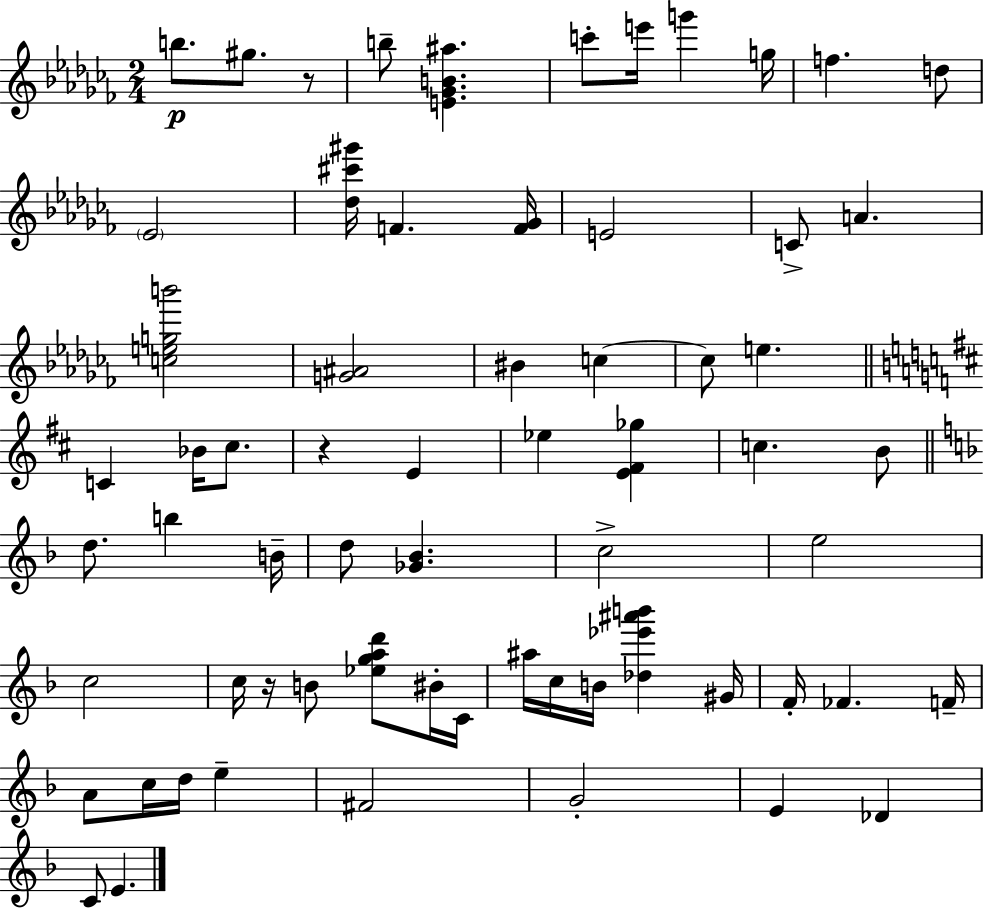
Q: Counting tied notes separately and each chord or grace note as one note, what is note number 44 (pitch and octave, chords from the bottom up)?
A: C4